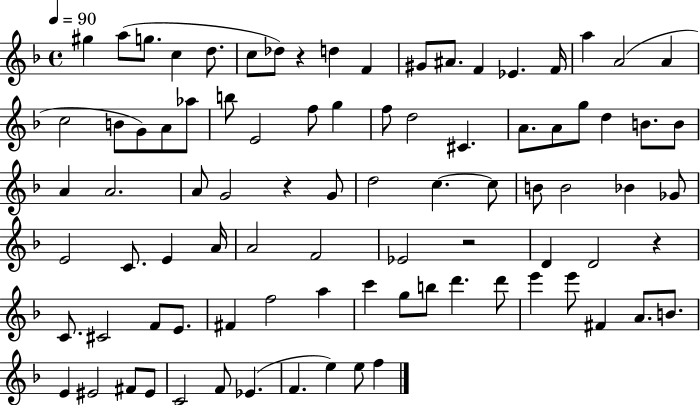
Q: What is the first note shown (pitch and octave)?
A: G#5